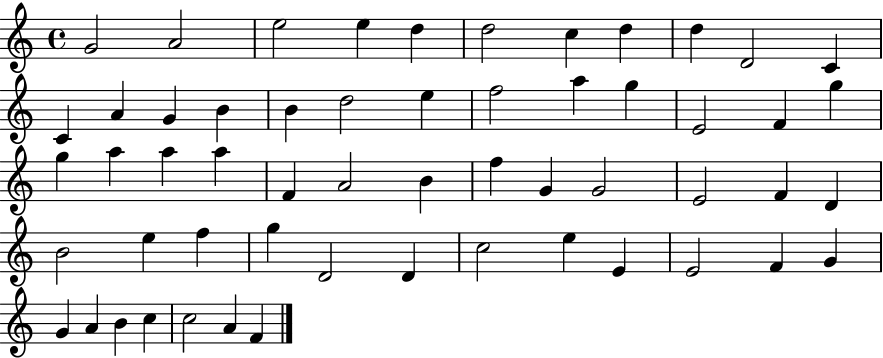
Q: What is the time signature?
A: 4/4